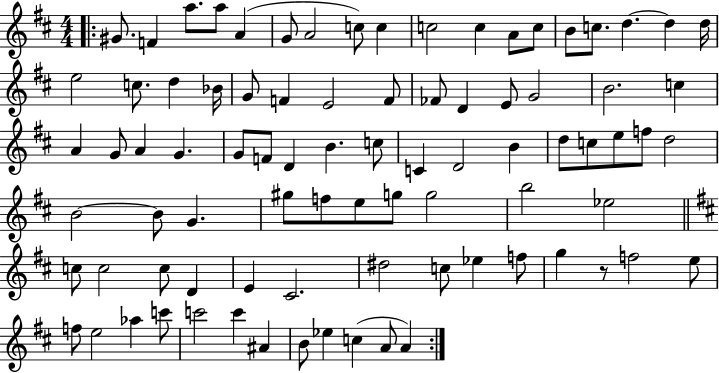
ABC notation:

X:1
T:
M:4/4
L:1/8
K:D
|: ^G3/2 =F2 a3/2 a (A2 | G A4 =c) =c2 | =c4 =c2 A =c | B =c3/2 d3- d2 d/2 |
e4 =c3/2 d2 _B/2 | G =F2 E4 =F | _F D2 E G4 | B6 =c2 |
A2 G A2 G3 | G =F D2 B3 =c | =C2 D4 B2 | d =c e =f d4 |
B4- B G3 | ^g =f e =g =g4 | b4 _e4 ||
K:Bm
=c =c4 =c D2 | E2 C6 | ^d4 =c _e2 =f | g2 z =f4 e |
=f e4 _a2 =c' | =c'4 =c'2 ^A2 | B _e2 (=c2 A A2) :|